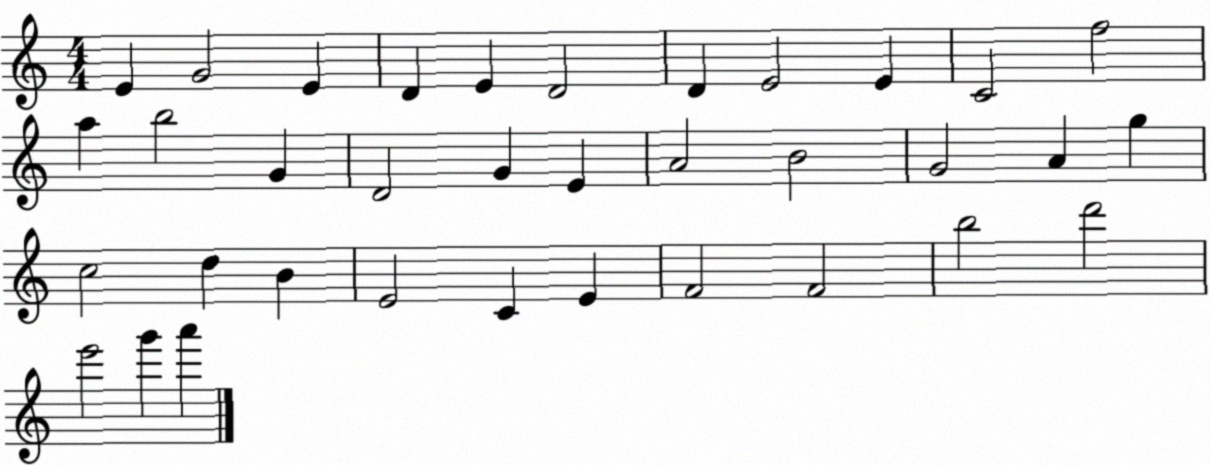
X:1
T:
M:4/4
L:1/8
K:C
E2 G4 E2 | D2 E2 D4 | D2 E4 E2 | C4 f4 |
a2 b4 G2 | D4 G2 E2 | A4 B4 | G4 A2 g2 |
c4 d2 B2 | E4 C2 E2 | F4 F4 | b4 d'4 |
e'4 g'2 a'2 |]